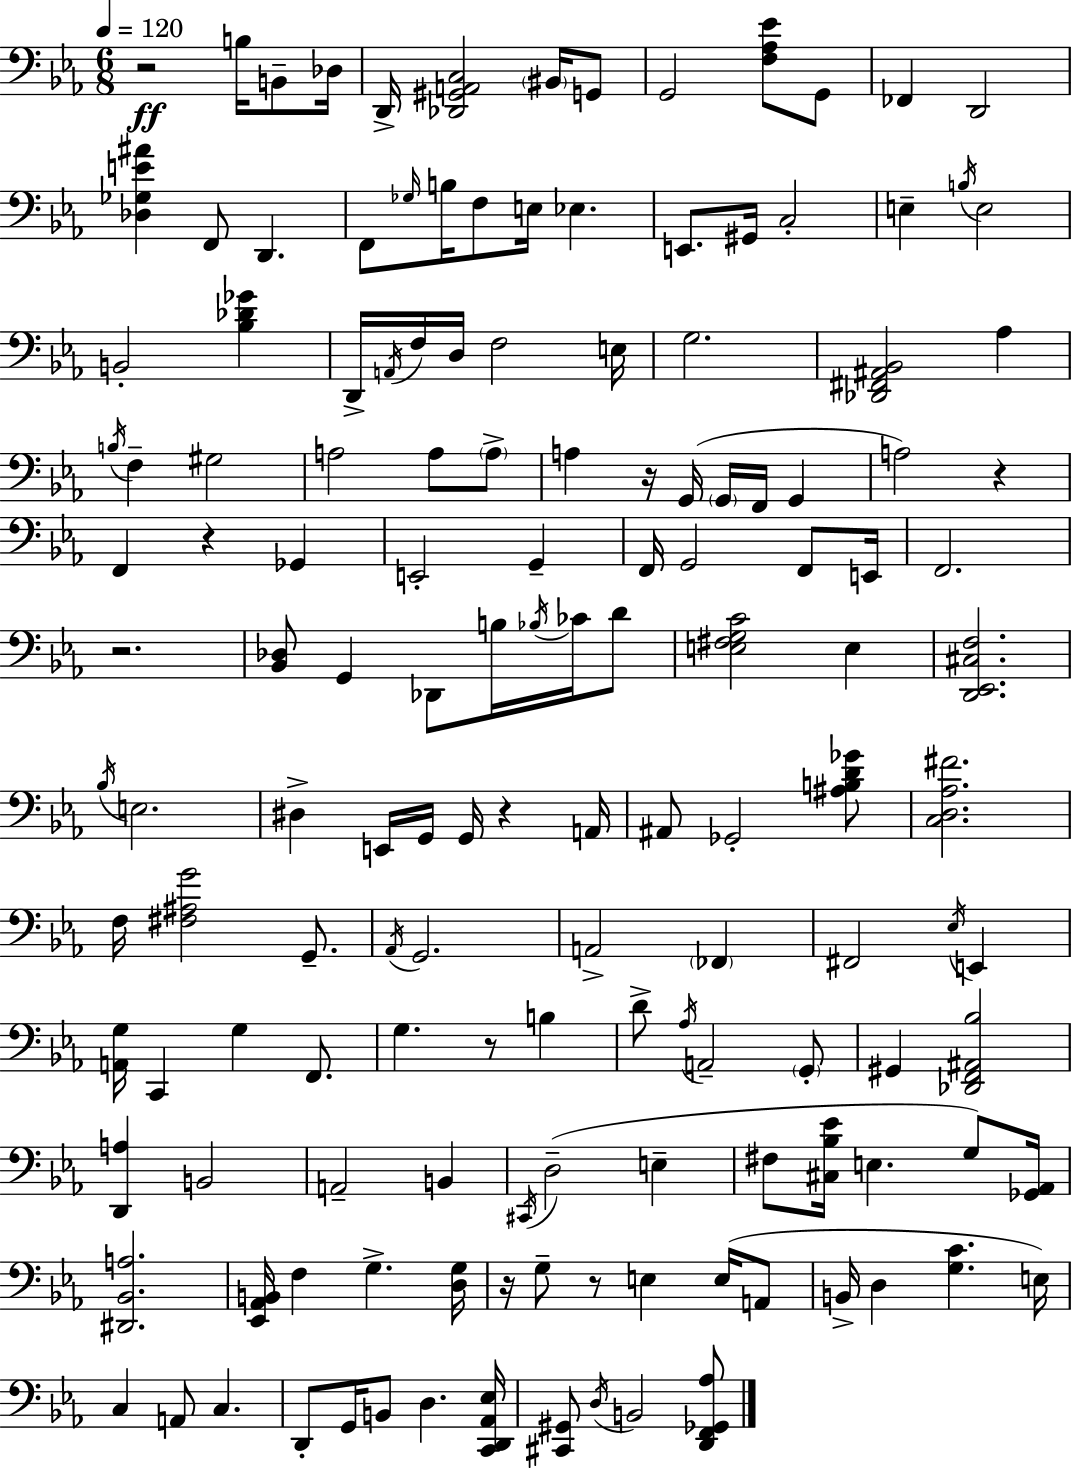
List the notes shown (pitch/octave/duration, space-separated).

R/h B3/s B2/e Db3/s D2/s [Db2,G#2,A2,C3]/h B#2/s G2/e G2/h [F3,Ab3,Eb4]/e G2/e Fb2/q D2/h [Db3,Gb3,E4,A#4]/q F2/e D2/q. F2/e {Gb3/s} B3/s F3/e E3/s Eb3/q. E2/e. G#2/s C3/h E3/q {B3/s} E3/h B2/h [Bb3,Db4,Gb4]/q D2/s {A2/s} F3/s D3/s F3/h E3/s G3/h. [Db2,F#2,A#2,Bb2]/h Ab3/q {B3/s} F3/q G#3/h A3/h A3/e A3/e A3/q R/s G2/s G2/s F2/s G2/q A3/h R/q F2/q R/q Gb2/q E2/h G2/q F2/s G2/h F2/e E2/s F2/h. R/h. [Bb2,Db3]/e G2/q Db2/e B3/s {Bb3/s} Cb4/s D4/e [E3,F#3,G3,C4]/h E3/q [D2,Eb2,C#3,F3]/h. {Bb3/s} E3/h. D#3/q E2/s G2/s G2/s R/q A2/s A#2/e Gb2/h [A#3,B3,D4,Gb4]/e [C3,D3,Ab3,F#4]/h. F3/s [F#3,A#3,G4]/h G2/e. {Ab2/s} G2/h. A2/h Fb2/q F#2/h {Eb3/s} E2/q [A2,G3]/s C2/q G3/q F2/e. G3/q. R/e B3/q D4/e {Ab3/s} A2/h G2/e G#2/q [Db2,F2,A#2,Bb3]/h [D2,A3]/q B2/h A2/h B2/q {C#2/s} D3/h E3/q F#3/e [C#3,Bb3,Eb4]/s E3/q. G3/e [Gb2,Ab2]/s [D#2,Bb2,A3]/h. [Eb2,Ab2,B2]/s F3/q G3/q. [D3,G3]/s R/s G3/e R/e E3/q E3/s A2/e B2/s D3/q [G3,C4]/q. E3/s C3/q A2/e C3/q. D2/e G2/s B2/e D3/q. [C2,D2,Ab2,Eb3]/s [C#2,G#2]/e {D3/s} B2/h [D2,F2,Gb2,Ab3]/e